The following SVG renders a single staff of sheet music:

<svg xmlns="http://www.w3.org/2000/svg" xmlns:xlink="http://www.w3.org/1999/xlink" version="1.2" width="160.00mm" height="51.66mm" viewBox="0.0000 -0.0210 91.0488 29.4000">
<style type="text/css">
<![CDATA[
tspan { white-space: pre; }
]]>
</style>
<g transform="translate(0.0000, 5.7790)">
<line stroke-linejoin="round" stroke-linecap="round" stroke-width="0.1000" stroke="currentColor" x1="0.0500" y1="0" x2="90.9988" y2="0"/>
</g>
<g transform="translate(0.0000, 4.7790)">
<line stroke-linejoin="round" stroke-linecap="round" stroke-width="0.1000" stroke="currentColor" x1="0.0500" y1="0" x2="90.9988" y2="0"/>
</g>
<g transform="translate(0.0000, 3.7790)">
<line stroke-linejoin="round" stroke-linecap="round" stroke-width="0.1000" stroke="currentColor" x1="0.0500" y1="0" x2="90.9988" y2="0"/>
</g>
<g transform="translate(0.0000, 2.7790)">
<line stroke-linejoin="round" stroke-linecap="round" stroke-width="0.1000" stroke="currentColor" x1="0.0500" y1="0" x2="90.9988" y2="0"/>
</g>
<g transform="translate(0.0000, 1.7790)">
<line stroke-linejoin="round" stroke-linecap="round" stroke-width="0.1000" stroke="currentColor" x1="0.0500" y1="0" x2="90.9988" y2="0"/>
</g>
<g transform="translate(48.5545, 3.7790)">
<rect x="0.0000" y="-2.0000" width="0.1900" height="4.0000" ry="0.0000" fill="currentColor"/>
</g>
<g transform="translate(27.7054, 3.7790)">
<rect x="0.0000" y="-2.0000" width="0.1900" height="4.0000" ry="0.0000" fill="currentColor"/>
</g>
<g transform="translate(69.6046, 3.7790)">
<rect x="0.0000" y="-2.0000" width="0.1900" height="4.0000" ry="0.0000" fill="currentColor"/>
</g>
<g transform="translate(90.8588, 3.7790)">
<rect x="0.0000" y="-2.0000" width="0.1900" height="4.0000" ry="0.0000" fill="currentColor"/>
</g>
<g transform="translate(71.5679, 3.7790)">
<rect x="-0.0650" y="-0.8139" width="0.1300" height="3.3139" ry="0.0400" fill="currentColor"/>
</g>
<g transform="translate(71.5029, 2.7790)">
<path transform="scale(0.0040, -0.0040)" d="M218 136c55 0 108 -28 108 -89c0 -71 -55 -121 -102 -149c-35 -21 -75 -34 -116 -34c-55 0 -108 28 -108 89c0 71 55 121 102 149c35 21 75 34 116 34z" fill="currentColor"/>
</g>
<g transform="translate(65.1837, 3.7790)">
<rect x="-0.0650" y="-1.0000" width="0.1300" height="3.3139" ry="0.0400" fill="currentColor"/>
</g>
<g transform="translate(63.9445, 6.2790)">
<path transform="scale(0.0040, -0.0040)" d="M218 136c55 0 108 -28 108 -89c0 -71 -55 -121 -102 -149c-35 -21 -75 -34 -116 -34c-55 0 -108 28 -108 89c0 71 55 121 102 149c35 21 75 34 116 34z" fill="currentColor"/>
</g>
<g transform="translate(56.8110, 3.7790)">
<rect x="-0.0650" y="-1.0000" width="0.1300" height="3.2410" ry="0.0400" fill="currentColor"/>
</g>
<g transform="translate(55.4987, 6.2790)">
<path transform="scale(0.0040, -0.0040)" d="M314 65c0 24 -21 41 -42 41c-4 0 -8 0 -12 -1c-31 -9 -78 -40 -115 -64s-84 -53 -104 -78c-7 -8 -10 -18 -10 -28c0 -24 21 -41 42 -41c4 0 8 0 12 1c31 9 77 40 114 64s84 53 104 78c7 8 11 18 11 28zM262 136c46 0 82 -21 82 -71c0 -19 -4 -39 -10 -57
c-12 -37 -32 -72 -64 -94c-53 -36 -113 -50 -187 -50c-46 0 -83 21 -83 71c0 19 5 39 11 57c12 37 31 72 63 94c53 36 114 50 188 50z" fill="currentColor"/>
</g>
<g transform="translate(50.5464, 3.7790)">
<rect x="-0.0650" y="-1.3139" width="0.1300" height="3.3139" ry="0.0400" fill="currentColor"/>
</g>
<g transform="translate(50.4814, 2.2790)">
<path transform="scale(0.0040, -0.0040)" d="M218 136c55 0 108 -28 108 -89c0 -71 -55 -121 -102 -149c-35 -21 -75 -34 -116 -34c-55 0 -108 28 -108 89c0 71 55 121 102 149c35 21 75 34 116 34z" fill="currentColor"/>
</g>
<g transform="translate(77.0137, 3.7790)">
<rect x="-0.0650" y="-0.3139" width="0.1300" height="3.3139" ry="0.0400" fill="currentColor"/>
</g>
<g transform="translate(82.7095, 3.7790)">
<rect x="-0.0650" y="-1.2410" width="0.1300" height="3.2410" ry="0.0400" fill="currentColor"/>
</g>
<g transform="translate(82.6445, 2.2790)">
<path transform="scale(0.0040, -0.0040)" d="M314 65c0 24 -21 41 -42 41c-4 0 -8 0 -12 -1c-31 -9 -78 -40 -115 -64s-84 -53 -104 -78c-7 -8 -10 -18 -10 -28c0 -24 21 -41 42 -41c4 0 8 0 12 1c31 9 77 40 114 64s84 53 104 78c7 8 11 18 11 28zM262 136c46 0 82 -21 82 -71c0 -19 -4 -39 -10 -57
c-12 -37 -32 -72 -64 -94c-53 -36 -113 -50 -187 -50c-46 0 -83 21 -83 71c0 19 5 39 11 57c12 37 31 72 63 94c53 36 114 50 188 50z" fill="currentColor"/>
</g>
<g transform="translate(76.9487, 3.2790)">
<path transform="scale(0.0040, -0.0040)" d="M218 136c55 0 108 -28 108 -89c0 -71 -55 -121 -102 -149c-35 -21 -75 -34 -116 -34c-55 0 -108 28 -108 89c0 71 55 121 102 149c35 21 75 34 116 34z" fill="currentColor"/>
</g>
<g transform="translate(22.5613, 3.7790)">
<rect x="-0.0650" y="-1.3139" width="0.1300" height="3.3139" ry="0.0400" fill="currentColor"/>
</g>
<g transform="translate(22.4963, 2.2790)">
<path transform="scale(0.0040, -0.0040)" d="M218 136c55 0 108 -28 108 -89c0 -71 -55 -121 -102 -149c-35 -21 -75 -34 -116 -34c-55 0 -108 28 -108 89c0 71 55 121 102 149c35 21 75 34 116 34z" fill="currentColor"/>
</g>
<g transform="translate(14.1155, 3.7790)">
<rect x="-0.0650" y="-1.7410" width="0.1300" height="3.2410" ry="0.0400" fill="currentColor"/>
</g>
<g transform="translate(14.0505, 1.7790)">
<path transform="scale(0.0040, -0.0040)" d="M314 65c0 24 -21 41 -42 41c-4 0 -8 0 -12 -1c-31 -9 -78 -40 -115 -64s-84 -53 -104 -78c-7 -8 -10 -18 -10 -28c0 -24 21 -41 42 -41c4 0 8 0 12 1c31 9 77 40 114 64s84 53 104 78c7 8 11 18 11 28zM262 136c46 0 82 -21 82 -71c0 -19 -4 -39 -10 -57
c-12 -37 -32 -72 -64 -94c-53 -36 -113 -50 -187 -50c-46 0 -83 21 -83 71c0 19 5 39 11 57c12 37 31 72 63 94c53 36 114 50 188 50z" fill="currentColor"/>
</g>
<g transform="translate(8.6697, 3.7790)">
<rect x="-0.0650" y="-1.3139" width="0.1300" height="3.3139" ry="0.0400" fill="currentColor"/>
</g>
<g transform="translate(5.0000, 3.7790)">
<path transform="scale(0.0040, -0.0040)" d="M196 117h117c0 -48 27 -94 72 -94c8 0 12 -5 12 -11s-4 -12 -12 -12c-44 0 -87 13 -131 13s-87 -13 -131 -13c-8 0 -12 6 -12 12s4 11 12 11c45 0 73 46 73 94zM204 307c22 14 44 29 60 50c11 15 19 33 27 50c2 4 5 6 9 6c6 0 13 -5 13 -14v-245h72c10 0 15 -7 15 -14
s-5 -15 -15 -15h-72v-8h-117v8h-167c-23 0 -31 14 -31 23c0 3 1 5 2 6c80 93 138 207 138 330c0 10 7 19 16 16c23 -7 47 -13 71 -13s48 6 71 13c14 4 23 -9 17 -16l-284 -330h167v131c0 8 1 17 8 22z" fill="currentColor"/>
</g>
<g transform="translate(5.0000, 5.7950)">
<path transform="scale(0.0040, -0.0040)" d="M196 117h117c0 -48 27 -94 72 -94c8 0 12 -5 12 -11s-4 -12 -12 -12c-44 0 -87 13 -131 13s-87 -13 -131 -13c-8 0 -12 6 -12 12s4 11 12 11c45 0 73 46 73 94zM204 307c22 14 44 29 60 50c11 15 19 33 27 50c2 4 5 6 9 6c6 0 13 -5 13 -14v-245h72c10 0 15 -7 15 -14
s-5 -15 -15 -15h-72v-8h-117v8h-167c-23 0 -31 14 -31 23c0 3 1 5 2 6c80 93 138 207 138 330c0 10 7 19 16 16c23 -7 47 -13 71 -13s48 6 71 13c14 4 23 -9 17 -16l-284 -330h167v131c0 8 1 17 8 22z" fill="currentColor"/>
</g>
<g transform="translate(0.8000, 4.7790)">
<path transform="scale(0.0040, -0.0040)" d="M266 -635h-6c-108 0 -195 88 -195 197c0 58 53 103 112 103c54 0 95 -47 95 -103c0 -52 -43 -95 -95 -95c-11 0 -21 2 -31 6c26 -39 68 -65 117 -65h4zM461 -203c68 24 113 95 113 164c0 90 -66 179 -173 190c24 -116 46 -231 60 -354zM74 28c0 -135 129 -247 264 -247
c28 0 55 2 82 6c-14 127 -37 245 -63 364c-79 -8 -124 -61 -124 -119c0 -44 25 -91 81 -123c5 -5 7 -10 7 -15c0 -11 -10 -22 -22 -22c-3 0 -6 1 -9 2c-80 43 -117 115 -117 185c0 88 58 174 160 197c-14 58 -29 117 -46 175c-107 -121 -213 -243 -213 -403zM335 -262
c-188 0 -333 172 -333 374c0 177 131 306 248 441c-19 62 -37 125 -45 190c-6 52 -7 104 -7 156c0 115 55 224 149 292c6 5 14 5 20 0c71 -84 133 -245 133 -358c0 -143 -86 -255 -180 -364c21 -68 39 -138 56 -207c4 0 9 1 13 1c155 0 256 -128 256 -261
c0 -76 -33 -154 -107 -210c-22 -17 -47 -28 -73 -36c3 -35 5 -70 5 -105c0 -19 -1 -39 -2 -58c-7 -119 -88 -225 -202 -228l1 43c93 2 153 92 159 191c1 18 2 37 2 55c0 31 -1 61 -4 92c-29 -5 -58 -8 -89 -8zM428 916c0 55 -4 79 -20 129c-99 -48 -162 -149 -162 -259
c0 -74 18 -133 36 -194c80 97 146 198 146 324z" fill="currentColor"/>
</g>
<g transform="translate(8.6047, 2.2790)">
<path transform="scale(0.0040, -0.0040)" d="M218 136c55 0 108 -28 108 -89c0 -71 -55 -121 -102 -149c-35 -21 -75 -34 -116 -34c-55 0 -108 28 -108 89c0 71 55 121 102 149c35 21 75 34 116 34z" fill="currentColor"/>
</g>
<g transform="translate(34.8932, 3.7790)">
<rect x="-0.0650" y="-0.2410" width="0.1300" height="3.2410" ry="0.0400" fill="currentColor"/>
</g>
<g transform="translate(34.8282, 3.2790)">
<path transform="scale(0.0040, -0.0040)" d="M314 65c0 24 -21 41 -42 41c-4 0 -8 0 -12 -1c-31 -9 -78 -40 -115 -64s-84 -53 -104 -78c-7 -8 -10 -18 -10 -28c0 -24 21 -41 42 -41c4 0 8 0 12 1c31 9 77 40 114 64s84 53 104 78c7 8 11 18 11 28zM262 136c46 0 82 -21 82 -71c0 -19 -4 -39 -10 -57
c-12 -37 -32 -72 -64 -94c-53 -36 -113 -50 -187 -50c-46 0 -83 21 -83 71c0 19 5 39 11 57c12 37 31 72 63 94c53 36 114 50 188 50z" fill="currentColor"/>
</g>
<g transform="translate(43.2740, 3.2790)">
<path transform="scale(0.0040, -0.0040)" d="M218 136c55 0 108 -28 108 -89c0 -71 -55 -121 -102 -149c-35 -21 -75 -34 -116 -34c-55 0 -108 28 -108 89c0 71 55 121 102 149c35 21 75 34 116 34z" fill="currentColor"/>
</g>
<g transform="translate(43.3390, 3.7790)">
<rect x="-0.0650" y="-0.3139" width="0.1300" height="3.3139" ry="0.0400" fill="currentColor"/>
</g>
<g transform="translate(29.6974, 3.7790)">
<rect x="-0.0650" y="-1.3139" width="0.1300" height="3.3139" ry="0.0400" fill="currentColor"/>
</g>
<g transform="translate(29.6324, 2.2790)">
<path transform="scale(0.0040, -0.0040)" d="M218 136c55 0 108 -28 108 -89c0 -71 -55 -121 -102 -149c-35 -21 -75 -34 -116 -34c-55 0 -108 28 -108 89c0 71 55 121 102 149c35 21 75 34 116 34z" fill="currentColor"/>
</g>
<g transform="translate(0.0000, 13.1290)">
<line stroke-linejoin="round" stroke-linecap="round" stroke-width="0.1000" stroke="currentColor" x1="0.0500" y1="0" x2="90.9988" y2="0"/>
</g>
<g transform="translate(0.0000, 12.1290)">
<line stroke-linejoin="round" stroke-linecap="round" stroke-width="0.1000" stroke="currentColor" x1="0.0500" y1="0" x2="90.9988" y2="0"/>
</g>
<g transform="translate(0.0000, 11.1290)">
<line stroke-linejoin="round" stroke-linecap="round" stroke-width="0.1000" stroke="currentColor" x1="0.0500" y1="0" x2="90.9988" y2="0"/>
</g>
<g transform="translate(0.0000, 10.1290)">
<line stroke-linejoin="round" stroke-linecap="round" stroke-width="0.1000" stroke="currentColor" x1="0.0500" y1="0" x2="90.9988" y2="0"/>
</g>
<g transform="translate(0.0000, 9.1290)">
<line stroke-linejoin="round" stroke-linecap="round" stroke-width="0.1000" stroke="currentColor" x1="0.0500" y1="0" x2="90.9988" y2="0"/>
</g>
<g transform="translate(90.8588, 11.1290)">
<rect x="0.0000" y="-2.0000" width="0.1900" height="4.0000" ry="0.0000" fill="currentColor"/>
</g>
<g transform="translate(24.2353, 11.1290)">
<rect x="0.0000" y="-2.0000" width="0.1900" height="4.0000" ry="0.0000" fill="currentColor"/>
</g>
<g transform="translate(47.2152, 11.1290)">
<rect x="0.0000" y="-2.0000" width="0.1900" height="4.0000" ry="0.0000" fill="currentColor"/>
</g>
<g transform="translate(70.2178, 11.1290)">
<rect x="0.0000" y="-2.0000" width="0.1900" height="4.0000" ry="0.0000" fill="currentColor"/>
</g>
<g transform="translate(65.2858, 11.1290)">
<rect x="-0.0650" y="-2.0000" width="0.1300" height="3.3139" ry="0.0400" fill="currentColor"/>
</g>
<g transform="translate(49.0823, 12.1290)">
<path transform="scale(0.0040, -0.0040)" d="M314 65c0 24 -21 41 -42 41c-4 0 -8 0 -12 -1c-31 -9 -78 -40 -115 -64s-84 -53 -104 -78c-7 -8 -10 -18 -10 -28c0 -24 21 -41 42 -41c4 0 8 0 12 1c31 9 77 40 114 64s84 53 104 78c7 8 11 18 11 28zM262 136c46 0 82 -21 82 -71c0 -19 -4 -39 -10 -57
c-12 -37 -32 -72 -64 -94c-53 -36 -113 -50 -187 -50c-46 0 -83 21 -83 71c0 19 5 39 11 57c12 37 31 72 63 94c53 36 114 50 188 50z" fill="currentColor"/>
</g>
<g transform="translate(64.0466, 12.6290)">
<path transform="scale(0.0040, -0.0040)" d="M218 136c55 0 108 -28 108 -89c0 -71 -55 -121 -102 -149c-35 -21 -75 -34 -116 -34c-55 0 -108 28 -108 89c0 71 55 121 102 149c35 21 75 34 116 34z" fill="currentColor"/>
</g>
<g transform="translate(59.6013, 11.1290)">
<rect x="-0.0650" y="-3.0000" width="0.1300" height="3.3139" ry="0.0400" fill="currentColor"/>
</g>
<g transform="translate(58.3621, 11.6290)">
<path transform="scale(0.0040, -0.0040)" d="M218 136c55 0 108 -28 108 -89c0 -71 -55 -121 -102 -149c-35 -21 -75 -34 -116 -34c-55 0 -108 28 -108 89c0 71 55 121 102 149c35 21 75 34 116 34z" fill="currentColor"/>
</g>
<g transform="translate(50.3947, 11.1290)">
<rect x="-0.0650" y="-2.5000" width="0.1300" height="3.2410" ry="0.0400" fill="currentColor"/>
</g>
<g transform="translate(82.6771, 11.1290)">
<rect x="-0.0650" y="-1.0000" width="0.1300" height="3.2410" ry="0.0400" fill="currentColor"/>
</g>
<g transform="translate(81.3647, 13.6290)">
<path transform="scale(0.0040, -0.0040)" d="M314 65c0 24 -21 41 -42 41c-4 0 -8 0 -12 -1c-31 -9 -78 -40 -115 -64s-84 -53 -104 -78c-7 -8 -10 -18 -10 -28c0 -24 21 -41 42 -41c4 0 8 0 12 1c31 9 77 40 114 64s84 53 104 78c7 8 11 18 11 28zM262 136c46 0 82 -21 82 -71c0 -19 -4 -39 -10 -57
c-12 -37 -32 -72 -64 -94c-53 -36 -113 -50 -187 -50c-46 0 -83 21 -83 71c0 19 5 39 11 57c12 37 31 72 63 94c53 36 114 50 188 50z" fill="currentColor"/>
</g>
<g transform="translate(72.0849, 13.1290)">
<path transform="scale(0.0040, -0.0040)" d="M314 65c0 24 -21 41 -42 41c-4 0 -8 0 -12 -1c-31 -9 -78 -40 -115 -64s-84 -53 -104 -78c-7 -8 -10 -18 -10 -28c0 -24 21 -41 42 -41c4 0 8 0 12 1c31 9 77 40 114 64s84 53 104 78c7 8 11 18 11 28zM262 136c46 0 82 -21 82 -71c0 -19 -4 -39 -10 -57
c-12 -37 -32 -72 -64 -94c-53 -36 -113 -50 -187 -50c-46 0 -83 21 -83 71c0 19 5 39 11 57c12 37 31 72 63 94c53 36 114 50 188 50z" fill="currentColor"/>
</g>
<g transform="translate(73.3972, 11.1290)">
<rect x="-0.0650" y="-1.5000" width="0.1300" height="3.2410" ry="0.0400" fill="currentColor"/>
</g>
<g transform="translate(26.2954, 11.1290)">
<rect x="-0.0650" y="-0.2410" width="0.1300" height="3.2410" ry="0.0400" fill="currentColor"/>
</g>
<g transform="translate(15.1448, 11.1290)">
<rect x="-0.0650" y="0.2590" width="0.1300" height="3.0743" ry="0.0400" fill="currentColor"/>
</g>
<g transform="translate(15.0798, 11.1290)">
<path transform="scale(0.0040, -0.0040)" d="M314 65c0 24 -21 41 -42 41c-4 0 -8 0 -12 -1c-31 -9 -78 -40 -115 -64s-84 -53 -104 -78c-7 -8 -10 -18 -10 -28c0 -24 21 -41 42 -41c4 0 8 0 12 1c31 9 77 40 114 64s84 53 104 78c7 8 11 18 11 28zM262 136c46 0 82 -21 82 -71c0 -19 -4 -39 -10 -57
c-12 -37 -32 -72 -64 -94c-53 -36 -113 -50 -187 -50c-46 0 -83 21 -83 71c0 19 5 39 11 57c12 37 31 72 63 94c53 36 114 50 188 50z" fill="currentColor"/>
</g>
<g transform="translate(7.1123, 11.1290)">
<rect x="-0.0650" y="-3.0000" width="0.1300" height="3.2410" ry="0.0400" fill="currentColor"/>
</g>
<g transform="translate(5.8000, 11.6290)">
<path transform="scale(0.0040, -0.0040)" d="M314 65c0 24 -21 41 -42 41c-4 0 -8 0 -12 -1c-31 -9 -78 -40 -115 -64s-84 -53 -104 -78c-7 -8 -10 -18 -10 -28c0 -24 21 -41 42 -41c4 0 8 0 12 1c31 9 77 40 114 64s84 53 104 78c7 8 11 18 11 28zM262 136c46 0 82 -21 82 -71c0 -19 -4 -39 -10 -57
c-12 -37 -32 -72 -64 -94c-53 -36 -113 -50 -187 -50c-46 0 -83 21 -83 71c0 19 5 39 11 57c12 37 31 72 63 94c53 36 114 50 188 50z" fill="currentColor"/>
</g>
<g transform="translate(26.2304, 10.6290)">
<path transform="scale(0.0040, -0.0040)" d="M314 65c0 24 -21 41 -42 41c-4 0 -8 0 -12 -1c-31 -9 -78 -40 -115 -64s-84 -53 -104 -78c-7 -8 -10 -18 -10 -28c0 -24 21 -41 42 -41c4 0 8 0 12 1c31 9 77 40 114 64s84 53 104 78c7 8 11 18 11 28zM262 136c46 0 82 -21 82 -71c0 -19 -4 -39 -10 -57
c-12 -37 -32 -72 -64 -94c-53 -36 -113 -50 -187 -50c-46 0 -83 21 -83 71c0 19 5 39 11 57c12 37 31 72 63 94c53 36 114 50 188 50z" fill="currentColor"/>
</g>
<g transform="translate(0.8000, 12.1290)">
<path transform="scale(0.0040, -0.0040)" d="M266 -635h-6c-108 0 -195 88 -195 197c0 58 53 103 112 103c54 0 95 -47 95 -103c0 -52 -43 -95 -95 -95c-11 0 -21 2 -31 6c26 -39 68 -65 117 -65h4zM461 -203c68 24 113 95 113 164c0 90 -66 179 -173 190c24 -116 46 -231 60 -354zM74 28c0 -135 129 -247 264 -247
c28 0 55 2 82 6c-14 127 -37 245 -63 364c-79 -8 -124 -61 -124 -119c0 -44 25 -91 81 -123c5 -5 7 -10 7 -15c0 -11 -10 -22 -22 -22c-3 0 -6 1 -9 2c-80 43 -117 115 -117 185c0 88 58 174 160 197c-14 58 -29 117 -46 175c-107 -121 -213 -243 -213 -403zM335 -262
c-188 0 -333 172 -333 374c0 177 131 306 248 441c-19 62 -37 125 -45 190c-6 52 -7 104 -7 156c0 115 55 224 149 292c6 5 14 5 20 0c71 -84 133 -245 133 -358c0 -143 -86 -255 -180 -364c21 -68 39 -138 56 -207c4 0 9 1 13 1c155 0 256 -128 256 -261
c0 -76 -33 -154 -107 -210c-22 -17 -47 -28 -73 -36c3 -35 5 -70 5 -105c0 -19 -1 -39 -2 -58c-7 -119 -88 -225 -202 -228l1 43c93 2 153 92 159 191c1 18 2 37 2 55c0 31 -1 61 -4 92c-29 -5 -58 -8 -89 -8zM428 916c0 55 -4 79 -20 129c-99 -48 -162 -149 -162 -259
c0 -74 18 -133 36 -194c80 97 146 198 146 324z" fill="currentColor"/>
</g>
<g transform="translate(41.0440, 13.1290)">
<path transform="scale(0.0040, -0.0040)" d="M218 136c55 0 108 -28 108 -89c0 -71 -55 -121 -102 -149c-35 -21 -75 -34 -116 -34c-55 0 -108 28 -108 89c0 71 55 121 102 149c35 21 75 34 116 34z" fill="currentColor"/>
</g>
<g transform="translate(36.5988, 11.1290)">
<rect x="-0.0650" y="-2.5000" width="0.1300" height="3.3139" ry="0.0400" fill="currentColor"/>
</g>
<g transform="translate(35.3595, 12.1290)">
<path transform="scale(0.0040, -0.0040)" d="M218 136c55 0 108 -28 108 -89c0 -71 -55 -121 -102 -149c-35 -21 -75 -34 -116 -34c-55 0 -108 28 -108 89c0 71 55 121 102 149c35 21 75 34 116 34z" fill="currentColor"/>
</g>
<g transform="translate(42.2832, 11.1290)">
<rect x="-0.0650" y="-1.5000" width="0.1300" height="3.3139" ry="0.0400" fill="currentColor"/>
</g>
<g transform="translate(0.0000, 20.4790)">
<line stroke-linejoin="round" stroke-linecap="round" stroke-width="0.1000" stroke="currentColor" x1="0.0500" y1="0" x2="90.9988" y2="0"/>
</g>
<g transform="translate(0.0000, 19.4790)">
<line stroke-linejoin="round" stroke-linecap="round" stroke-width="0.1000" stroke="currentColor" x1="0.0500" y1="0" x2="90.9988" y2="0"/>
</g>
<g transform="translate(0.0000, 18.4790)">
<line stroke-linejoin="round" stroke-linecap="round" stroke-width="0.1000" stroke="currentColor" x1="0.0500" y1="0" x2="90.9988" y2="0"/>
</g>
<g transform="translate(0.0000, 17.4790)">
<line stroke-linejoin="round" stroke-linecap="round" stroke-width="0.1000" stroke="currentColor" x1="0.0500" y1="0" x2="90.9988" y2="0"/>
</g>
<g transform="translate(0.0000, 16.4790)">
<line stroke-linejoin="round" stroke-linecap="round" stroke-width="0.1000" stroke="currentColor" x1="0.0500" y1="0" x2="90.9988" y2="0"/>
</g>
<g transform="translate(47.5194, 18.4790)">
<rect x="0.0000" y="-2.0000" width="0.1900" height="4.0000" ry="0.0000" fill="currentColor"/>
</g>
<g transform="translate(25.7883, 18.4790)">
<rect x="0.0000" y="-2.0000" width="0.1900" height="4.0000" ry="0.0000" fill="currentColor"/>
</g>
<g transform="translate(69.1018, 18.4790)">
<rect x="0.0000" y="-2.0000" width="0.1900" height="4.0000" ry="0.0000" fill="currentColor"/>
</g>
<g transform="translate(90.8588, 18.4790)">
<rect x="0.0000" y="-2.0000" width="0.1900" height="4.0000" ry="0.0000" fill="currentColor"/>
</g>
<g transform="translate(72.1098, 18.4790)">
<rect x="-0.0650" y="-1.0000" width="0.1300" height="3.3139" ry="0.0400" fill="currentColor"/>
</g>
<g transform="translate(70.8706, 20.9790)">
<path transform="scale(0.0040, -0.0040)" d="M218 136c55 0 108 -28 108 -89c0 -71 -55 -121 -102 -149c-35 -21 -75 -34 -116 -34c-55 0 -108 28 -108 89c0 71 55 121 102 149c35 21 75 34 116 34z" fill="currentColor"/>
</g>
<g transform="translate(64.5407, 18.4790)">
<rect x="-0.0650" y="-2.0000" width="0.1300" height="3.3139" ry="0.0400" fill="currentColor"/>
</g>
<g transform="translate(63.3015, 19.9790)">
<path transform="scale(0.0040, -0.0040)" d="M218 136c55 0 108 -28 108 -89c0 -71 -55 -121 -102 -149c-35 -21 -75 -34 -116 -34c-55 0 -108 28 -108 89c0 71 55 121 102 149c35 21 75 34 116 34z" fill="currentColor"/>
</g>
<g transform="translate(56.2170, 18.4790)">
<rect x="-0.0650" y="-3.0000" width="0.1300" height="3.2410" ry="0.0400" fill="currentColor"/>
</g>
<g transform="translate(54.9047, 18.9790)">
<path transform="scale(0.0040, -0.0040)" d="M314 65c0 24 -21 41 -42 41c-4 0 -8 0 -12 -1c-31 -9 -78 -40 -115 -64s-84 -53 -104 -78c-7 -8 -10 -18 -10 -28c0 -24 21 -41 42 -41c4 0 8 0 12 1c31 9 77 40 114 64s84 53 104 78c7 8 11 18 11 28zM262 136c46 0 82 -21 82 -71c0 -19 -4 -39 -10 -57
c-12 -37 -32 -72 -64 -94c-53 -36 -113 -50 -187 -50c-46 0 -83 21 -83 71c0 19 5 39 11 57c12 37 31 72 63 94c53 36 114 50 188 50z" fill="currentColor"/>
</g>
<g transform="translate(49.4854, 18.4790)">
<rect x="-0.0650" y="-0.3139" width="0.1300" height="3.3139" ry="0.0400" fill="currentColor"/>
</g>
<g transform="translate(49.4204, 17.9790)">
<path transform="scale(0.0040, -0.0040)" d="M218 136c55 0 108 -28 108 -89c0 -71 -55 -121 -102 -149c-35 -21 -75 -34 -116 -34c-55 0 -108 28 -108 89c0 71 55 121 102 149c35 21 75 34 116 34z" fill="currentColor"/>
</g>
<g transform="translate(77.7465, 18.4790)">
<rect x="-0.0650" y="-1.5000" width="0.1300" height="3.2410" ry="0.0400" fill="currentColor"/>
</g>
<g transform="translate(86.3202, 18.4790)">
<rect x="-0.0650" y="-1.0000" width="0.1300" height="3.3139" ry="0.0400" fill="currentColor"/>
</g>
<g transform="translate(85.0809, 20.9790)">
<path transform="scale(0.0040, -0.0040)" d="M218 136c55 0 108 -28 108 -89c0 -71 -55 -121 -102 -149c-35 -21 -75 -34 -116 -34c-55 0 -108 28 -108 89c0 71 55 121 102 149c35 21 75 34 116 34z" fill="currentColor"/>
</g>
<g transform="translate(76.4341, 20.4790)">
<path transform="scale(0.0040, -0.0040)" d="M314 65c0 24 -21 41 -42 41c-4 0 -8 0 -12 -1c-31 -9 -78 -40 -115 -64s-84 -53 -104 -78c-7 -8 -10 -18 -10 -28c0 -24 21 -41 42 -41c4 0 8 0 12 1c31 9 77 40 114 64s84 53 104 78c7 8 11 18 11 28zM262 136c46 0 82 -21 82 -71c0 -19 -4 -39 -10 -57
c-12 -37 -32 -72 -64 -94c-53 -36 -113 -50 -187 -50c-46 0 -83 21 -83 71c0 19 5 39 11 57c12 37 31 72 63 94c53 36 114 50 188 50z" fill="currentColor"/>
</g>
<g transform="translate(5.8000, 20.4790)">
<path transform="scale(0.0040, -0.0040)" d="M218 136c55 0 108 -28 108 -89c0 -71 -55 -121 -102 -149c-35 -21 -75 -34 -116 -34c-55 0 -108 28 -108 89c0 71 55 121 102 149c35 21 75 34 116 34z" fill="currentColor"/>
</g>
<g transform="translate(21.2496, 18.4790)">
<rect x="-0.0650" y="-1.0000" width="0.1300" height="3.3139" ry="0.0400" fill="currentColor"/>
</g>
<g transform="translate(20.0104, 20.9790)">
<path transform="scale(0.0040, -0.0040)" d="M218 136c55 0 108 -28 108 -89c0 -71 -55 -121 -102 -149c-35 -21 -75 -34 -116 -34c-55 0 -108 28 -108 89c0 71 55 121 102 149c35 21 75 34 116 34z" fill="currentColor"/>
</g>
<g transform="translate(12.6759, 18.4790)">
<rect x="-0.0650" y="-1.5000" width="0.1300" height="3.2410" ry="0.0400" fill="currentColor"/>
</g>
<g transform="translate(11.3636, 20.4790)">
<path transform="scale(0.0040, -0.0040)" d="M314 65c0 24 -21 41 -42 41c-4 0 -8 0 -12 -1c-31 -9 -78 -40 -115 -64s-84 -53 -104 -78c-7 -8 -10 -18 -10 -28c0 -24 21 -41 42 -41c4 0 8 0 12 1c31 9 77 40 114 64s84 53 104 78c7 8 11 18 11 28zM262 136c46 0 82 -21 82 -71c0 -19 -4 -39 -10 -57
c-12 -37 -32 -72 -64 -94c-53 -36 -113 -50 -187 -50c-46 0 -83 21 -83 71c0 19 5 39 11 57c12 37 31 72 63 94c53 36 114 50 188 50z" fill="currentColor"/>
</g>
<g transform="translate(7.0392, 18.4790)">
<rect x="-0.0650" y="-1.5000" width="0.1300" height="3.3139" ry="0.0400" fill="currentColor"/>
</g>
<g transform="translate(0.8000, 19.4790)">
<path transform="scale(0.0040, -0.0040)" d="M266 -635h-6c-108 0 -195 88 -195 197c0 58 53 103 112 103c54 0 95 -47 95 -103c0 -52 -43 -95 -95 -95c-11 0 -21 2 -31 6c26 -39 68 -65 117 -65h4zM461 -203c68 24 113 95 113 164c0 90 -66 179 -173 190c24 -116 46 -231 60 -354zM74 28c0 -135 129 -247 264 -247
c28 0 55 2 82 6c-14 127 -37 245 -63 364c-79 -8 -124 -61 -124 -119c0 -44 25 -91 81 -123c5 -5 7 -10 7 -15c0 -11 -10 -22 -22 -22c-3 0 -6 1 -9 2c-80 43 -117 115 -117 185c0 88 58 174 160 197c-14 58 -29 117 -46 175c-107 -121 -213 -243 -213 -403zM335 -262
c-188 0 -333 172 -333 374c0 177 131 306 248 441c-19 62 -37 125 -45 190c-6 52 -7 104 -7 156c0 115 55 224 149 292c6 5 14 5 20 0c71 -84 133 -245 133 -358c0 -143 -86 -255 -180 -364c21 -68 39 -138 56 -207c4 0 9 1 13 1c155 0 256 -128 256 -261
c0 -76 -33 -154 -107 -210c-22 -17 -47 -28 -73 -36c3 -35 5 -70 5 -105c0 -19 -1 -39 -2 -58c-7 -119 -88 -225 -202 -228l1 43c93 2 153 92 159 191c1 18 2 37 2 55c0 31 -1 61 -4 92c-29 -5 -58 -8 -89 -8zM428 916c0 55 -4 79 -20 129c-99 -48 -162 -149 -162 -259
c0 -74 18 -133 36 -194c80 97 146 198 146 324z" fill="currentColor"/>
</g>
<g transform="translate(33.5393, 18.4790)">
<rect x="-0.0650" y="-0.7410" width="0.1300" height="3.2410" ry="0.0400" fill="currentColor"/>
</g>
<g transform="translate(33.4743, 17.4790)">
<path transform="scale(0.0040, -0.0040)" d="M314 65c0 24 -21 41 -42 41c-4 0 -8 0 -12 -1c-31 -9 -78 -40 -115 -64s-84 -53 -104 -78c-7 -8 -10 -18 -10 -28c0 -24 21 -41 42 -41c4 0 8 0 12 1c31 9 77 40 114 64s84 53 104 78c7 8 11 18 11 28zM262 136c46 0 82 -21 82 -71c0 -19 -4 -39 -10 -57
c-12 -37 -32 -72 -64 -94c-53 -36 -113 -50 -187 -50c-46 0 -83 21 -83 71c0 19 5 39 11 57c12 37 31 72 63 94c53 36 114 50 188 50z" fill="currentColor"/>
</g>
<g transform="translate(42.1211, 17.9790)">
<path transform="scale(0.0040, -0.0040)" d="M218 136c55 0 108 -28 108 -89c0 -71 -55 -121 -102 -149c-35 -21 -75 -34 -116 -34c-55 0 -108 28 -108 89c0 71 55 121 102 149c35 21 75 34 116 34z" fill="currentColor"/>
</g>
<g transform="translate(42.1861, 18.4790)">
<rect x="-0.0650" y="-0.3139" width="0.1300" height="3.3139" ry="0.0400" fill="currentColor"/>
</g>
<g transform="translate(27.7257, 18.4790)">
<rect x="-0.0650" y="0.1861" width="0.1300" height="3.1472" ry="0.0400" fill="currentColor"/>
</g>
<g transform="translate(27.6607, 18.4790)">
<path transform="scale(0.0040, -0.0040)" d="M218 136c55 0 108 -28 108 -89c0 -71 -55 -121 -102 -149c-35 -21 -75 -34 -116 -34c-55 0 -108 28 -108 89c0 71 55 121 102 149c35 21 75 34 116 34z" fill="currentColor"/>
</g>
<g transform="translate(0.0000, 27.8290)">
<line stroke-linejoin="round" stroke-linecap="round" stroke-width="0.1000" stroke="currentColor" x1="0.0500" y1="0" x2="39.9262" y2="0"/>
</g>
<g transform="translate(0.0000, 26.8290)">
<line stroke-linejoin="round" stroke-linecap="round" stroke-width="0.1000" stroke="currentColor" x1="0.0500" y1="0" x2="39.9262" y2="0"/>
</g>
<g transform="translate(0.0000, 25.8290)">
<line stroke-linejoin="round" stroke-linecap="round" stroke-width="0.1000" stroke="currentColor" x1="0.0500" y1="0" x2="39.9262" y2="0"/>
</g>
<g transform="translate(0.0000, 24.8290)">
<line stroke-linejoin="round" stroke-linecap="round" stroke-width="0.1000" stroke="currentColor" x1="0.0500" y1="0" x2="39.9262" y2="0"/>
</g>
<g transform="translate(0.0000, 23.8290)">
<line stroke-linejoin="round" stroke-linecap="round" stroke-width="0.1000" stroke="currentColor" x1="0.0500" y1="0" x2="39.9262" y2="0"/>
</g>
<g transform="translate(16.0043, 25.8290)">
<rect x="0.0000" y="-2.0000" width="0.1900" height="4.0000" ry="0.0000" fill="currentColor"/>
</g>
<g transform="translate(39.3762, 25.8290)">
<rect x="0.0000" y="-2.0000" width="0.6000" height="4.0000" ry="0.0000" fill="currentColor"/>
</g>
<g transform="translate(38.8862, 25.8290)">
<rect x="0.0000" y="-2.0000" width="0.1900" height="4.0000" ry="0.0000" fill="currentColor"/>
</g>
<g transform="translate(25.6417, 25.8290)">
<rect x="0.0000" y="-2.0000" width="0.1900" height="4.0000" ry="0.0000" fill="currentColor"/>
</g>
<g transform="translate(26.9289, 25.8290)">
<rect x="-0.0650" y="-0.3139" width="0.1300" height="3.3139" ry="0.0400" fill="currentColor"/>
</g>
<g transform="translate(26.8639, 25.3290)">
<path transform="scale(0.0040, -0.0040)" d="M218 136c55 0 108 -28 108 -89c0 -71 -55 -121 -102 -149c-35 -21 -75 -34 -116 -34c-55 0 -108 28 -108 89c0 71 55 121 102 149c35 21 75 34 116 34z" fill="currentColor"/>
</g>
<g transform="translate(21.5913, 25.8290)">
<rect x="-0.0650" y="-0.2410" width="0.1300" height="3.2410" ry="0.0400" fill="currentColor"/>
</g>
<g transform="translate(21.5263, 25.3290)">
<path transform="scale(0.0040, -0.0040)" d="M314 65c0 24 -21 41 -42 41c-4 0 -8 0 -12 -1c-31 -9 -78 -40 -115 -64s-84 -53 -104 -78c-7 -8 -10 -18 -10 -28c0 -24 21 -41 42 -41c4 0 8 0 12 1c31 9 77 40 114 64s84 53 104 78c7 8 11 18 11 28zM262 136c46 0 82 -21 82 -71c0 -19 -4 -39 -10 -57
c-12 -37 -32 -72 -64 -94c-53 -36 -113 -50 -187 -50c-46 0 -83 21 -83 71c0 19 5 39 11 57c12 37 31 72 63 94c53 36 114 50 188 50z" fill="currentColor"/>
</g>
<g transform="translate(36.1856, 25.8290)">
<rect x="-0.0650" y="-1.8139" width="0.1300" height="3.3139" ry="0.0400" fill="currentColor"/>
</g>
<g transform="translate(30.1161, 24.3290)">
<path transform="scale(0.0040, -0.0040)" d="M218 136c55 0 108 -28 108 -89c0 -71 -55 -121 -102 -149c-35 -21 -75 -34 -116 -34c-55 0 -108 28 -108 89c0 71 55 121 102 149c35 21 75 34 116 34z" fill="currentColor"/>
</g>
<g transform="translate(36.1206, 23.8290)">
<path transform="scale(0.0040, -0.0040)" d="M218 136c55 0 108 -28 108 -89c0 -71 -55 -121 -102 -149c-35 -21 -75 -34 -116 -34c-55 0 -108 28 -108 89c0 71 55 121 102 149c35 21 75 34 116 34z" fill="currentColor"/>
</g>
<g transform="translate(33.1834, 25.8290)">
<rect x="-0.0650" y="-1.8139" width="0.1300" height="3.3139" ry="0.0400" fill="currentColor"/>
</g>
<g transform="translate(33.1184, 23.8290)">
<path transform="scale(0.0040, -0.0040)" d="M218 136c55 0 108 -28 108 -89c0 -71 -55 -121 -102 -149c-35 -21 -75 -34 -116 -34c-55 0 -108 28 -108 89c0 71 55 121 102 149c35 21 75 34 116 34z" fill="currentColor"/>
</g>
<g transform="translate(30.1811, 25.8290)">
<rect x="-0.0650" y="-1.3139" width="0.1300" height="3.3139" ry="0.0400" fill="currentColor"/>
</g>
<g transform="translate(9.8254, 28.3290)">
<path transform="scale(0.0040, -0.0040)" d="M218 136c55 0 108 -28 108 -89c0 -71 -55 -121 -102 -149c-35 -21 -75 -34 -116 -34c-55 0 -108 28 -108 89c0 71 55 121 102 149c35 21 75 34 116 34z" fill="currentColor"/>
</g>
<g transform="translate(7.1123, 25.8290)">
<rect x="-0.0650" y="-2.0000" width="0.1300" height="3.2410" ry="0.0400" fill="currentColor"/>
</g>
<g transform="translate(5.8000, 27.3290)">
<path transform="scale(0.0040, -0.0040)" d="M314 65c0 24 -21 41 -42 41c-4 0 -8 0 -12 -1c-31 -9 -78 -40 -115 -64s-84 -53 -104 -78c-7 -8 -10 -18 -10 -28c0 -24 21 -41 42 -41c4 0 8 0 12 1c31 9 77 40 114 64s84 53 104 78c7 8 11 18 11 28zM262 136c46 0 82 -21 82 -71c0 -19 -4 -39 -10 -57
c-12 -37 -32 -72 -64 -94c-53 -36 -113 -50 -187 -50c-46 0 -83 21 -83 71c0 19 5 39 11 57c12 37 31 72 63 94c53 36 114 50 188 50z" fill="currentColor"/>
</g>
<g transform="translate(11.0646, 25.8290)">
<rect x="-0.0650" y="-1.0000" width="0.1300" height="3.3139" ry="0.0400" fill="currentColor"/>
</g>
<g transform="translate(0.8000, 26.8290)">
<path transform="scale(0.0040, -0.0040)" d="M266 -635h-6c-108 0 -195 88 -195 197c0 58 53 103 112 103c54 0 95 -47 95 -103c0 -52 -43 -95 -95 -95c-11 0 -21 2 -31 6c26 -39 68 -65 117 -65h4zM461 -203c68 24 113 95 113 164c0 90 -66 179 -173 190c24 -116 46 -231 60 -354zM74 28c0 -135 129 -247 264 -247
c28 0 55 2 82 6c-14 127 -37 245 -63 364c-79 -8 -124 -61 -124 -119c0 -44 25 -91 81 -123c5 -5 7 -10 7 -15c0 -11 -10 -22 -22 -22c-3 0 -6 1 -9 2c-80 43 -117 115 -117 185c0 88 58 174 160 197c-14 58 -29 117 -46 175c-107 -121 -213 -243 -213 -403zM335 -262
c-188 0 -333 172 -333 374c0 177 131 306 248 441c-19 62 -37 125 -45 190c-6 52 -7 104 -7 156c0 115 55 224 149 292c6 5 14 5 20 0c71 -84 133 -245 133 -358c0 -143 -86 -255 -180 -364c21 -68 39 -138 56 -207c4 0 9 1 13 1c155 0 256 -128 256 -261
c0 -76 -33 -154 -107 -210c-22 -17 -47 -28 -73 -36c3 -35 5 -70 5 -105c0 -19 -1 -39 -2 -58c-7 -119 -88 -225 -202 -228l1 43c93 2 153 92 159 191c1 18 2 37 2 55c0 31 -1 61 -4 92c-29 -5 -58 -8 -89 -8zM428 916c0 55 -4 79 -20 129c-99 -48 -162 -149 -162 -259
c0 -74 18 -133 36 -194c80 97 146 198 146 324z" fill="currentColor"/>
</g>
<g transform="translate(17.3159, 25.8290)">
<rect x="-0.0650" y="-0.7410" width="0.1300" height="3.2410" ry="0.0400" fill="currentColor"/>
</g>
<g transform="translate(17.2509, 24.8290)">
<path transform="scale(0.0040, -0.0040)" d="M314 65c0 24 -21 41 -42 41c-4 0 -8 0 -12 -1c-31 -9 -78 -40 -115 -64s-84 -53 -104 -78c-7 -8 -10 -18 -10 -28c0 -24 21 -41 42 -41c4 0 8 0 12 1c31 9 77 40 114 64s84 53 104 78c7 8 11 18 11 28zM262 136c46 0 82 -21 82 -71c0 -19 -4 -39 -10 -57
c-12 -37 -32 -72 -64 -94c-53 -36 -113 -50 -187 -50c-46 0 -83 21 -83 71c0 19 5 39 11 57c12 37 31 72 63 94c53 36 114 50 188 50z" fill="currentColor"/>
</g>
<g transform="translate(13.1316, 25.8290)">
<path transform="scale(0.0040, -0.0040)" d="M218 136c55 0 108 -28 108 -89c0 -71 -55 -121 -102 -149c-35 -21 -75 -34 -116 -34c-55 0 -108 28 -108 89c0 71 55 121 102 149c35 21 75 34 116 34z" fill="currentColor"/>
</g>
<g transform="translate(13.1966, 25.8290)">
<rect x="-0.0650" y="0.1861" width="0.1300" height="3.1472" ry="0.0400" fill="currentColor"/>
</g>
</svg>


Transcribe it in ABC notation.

X:1
T:
M:4/4
L:1/8
K:C
e2 f4 e2 | e2 c4 c2 | e2 D4 D2 | d2 c2 e4 |
A4 B4 | c4 G2 E2 | G4 A2 F2 | E4 D4 |
E2 E4 D2 | B2 d4 c2 | c2 A4 F2 | D2 E4 D2 |
F4 D2 B2 | d4 c4 | c2 e2 f2 f2 |]